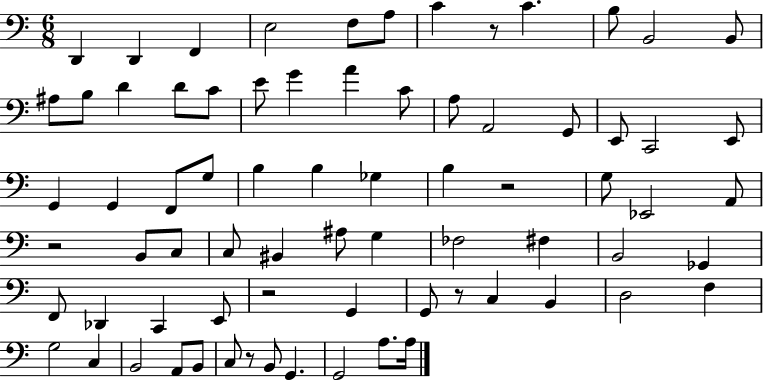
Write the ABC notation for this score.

X:1
T:
M:6/8
L:1/8
K:C clef=bass
D,,2 D,,2 F,,2 | E,4 F, A, | C2 z C3 | B, B,,4 B,, |
^A, B, D2 D C | E G2 A2 C | A, A,,4 G,, | E,, C,,4 E,, |
G,,2 G,,2 F,, G, | B,2 B,2 _G,2 | B,2 z4 | G, _E,,4 A,, |
z4 B,, C, | C, ^B,,2 ^A, G,2 | _F,4 ^F,2 | B,,4 _G,,2 |
F,, _D,,2 C,,2 E,, | z4 G,,2 | G,, z C,2 B,,2 | D,4 F,2 |
G,4 C,2 | B,,4 A,, B,, | C, z B,, G,,3 | G,,4 A,3/2 A,/2 |]